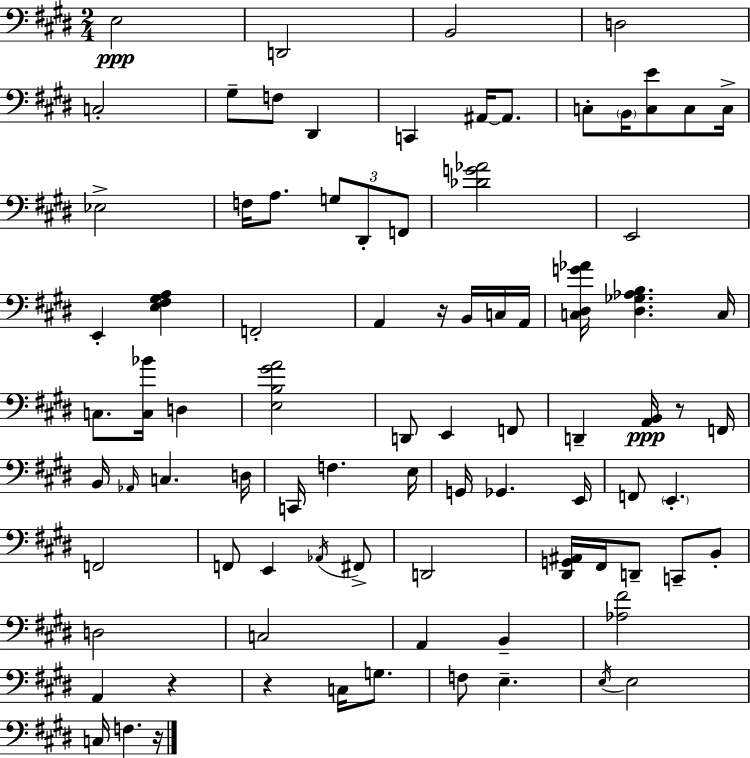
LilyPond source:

{
  \clef bass
  \numericTimeSignature
  \time 2/4
  \key e \major
  e2\ppp | d,2 | b,2 | d2 | \break c2-. | gis8-- f8 dis,4 | c,4 ais,16~ ais,8. | c8-. \parenthesize b,16 <c e'>8 c8 c16-> | \break ees2-> | f16 a8. \tuplet 3/2 { g8 dis,8-. f,8 } | <des' g' aes'>2 | e,2 | \break e,4-. <e fis gis a>4 | f,2-. | a,4 r16 b,16 c16 a,16 | <c dis g' aes'>16 <dis ges aes b>4. c16 | \break c8. <c bes'>16 d4 | <e b gis' a'>2 | d,8 e,4 f,8 | d,4-- <a, b,>16\ppp r8 f,16 | \break b,16 \grace { aes,16 } c4. d16 | c,16 f4. e16 | g,16 ges,4. e,16 | f,8 \parenthesize e,4.-. | \break f,2 | f,8 e,4 \acciaccatura { aes,16 } fis,8-> | d,2 | <dis, g, ais,>16 fis,16 d,8-- c,8-- b,8-. | \break d2 | c2 | a,4 b,4-- | <aes fis'>2 | \break a,4 r4 | r4 c16 g8. | f8 e4.-- | \acciaccatura { e16 } e2 | \break c16 f4. r16 | \bar "|."
}